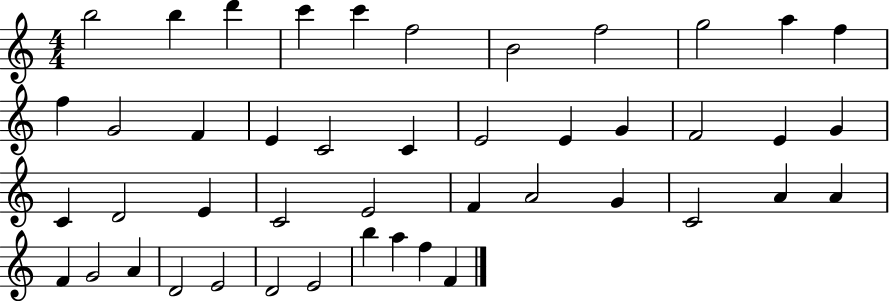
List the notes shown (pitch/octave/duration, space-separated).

B5/h B5/q D6/q C6/q C6/q F5/h B4/h F5/h G5/h A5/q F5/q F5/q G4/h F4/q E4/q C4/h C4/q E4/h E4/q G4/q F4/h E4/q G4/q C4/q D4/h E4/q C4/h E4/h F4/q A4/h G4/q C4/h A4/q A4/q F4/q G4/h A4/q D4/h E4/h D4/h E4/h B5/q A5/q F5/q F4/q